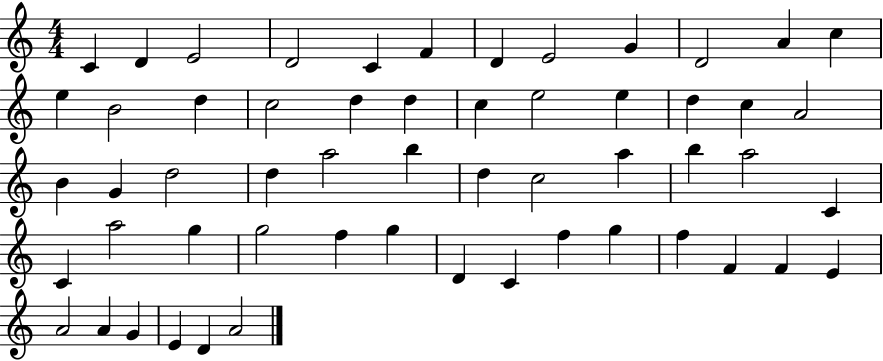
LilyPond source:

{
  \clef treble
  \numericTimeSignature
  \time 4/4
  \key c \major
  c'4 d'4 e'2 | d'2 c'4 f'4 | d'4 e'2 g'4 | d'2 a'4 c''4 | \break e''4 b'2 d''4 | c''2 d''4 d''4 | c''4 e''2 e''4 | d''4 c''4 a'2 | \break b'4 g'4 d''2 | d''4 a''2 b''4 | d''4 c''2 a''4 | b''4 a''2 c'4 | \break c'4 a''2 g''4 | g''2 f''4 g''4 | d'4 c'4 f''4 g''4 | f''4 f'4 f'4 e'4 | \break a'2 a'4 g'4 | e'4 d'4 a'2 | \bar "|."
}